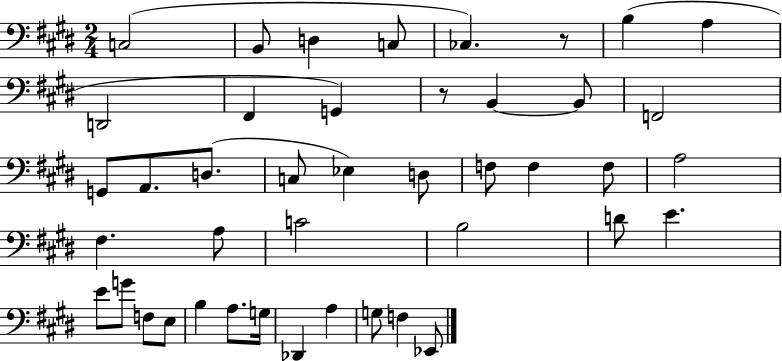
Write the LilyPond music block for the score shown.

{
  \clef bass
  \numericTimeSignature
  \time 2/4
  \key e \major
  c2( | b,8 d4 c8 | ces4.) r8 | b4( a4 | \break d,2 | fis,4 g,4) | r8 b,4~ b,8 | f,2 | \break g,8 a,8. d8.( | c8 ees4) d8 | f8 f4 f8 | a2 | \break fis4. a8 | c'2 | b2 | d'8 e'4. | \break e'8 g'8 f8 e8 | b4 a8. g16 | des,4 a4 | g8 f4 ees,8 | \break \bar "|."
}